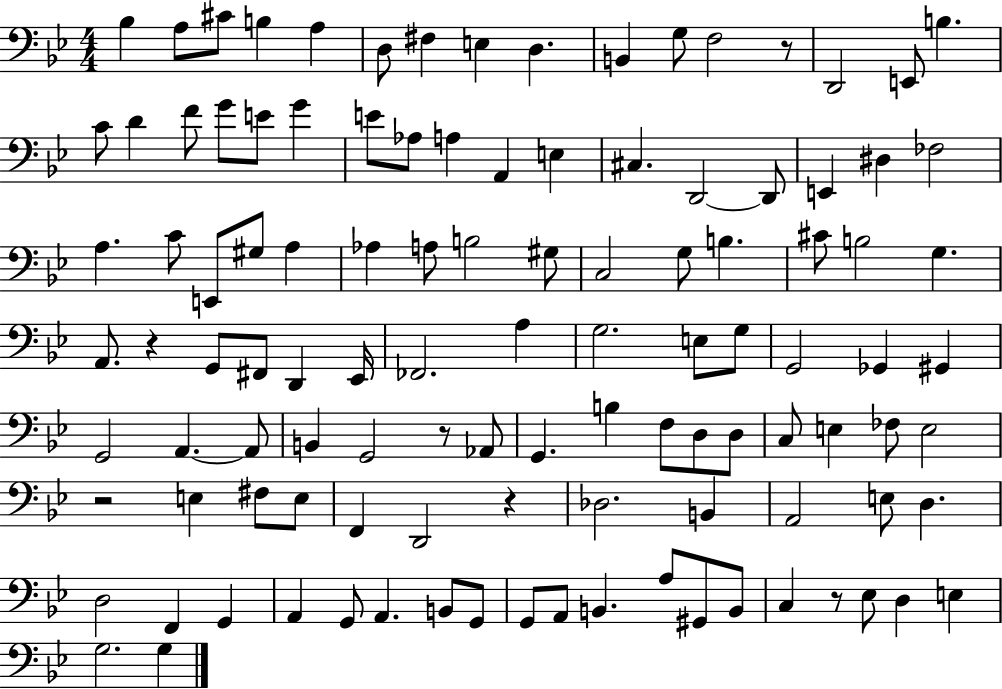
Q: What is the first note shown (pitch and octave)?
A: Bb3